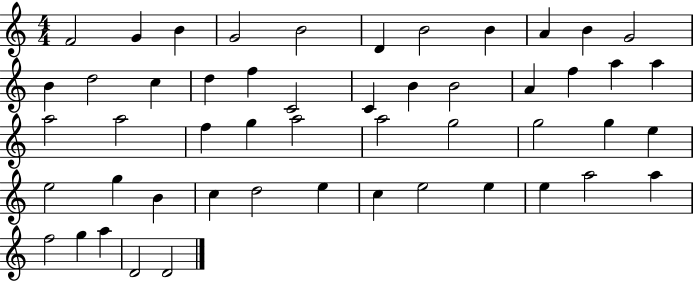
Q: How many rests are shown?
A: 0